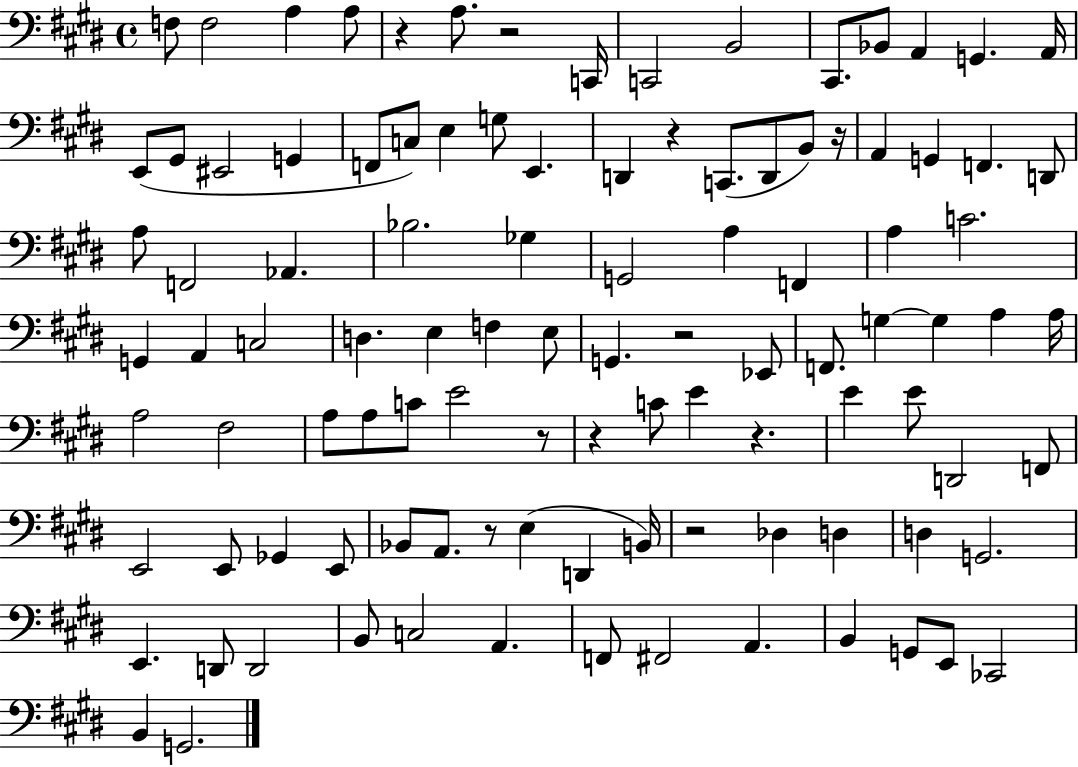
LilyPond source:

{
  \clef bass
  \time 4/4
  \defaultTimeSignature
  \key e \major
  f8 f2 a4 a8 | r4 a8. r2 c,16 | c,2 b,2 | cis,8. bes,8 a,4 g,4. a,16 | \break e,8( gis,8 eis,2 g,4 | f,8 c8) e4 g8 e,4. | d,4 r4 c,8.( d,8 b,8) r16 | a,4 g,4 f,4. d,8 | \break a8 f,2 aes,4. | bes2. ges4 | g,2 a4 f,4 | a4 c'2. | \break g,4 a,4 c2 | d4. e4 f4 e8 | g,4. r2 ees,8 | f,8. g4~ g4 a4 a16 | \break a2 fis2 | a8 a8 c'8 e'2 r8 | r4 c'8 e'4 r4. | e'4 e'8 d,2 f,8 | \break e,2 e,8 ges,4 e,8 | bes,8 a,8. r8 e4( d,4 b,16) | r2 des4 d4 | d4 g,2. | \break e,4. d,8 d,2 | b,8 c2 a,4. | f,8 fis,2 a,4. | b,4 g,8 e,8 ces,2 | \break b,4 g,2. | \bar "|."
}